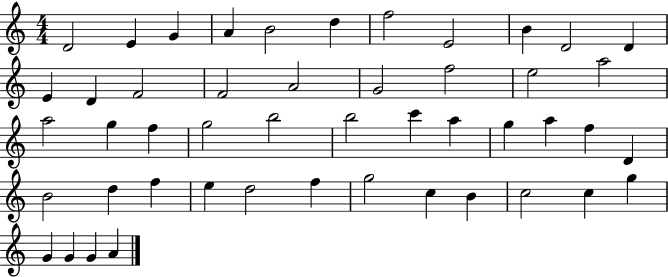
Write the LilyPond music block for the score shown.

{
  \clef treble
  \numericTimeSignature
  \time 4/4
  \key c \major
  d'2 e'4 g'4 | a'4 b'2 d''4 | f''2 e'2 | b'4 d'2 d'4 | \break e'4 d'4 f'2 | f'2 a'2 | g'2 f''2 | e''2 a''2 | \break a''2 g''4 f''4 | g''2 b''2 | b''2 c'''4 a''4 | g''4 a''4 f''4 d'4 | \break b'2 d''4 f''4 | e''4 d''2 f''4 | g''2 c''4 b'4 | c''2 c''4 g''4 | \break g'4 g'4 g'4 a'4 | \bar "|."
}